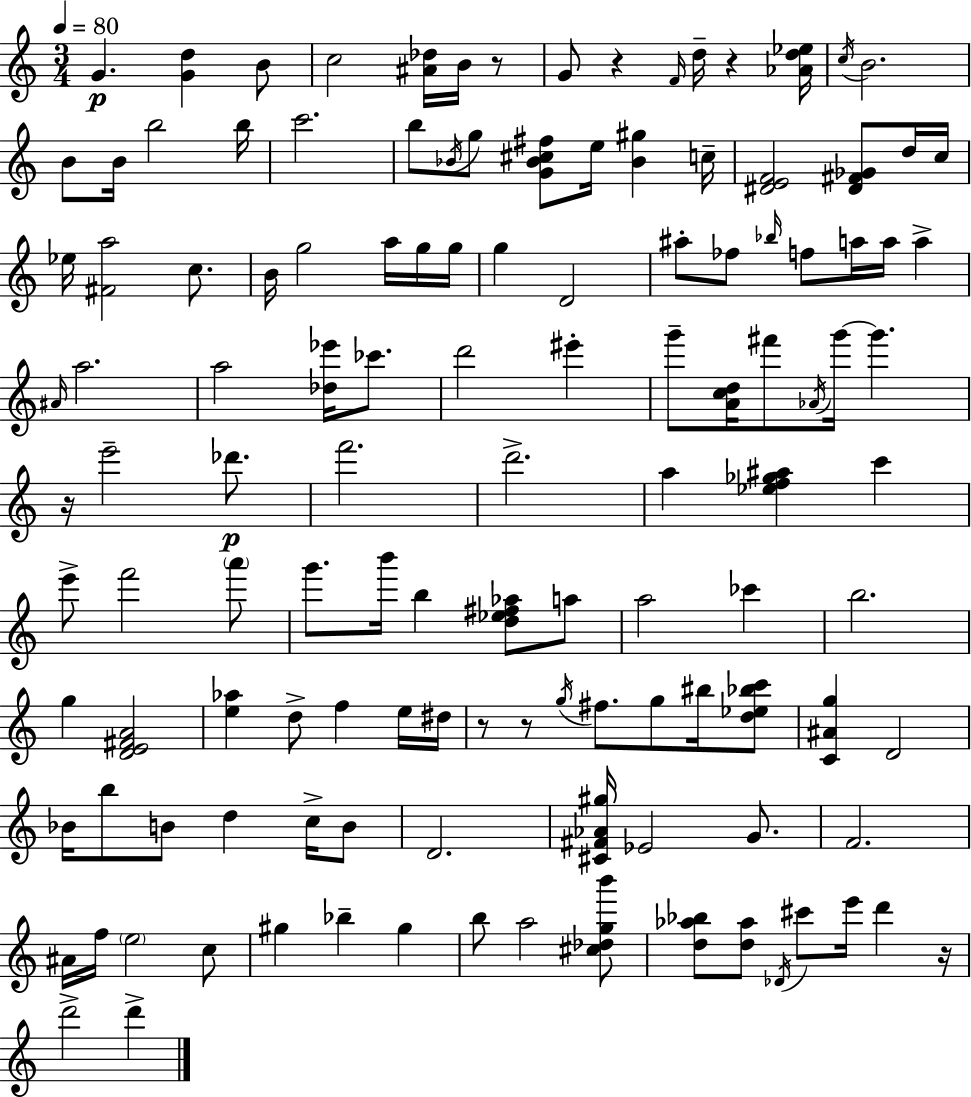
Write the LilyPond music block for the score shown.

{
  \clef treble
  \numericTimeSignature
  \time 3/4
  \key c \major
  \tempo 4 = 80
  g'4.\p <g' d''>4 b'8 | c''2 <ais' des''>16 b'16 r8 | g'8 r4 \grace { f'16 } d''16-- r4 <aes' d'' ees''>16 | \acciaccatura { c''16 } b'2. | \break b'8 b'16 b''2 b''16 | c'''2. | b''8 \acciaccatura { bes'16 } g''8 <g' bes' cis'' fis''>8 e''16 <bes' gis''>4 c''16-- | <dis' e' f'>2 <dis' fis' ges'>8 d''16 c''16 | \break ees''16 <fis' a''>2 c''8. | b'16 g''2 a''16 g''16 g''16 | g''4 d'2 | ais''8-. fes''8 \grace { bes''16 } f''8 a''16 a''16 a''4-> | \break \grace { ais'16 } a''2. | a''2 <des'' ees'''>16 ces'''8. | d'''2 eis'''4-. | g'''8-- <a' c'' d''>16 fis'''8 \acciaccatura { aes'16 } g'''16~ g'''4. | \break r16 e'''2-- des'''8.\p | f'''2. | d'''2.-> | a''4 <ees'' f'' ges'' ais''>4 c'''4 | \break e'''8-> f'''2 \parenthesize a'''8 | g'''8. b'''16 b''4 <d'' ees'' fis'' aes''>8 a''8 | a''2 ces'''4 | b''2. | \break g''4 <d' e' fis' a'>2 | <e'' aes''>4 d''8-> f''4 e''16 dis''16 | r8 r8 \acciaccatura { g''16 } fis''8. g''8 bis''16 <d'' ees'' bes'' c'''>8 | <c' ais' g''>4 d'2 | \break bes'16 b''8 b'8 d''4 c''16-> b'8 | d'2. | <cis' fis' aes' gis''>16 ees'2 g'8. | f'2. | \break ais'16 f''16 \parenthesize e''2 c''8 | gis''4 bes''4-- gis''4 | b''8 a''2 <cis'' des'' g'' b'''>8 | <d'' aes'' bes''>8 <d'' aes''>8 \acciaccatura { des'16 } cis'''8 e'''16 d'''4 r16 | \break d'''2-> d'''4-> | \bar "|."
}